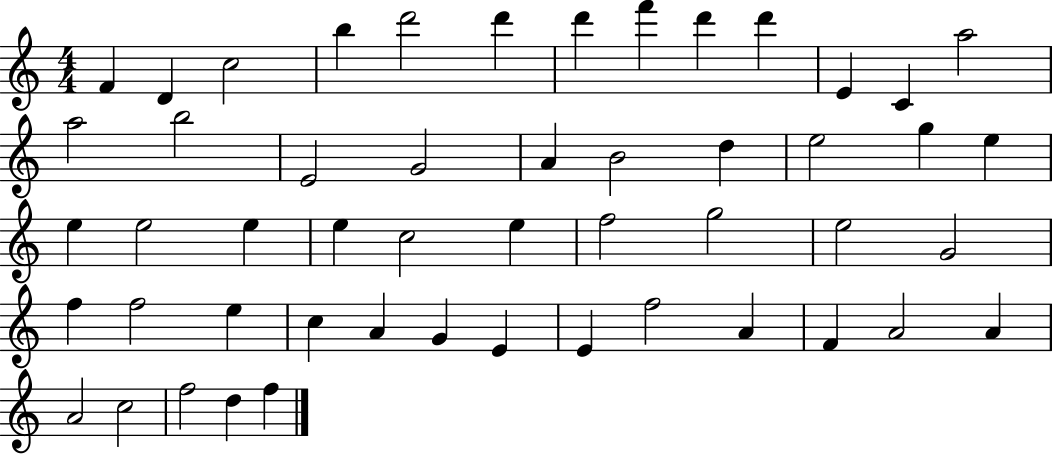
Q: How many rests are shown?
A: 0